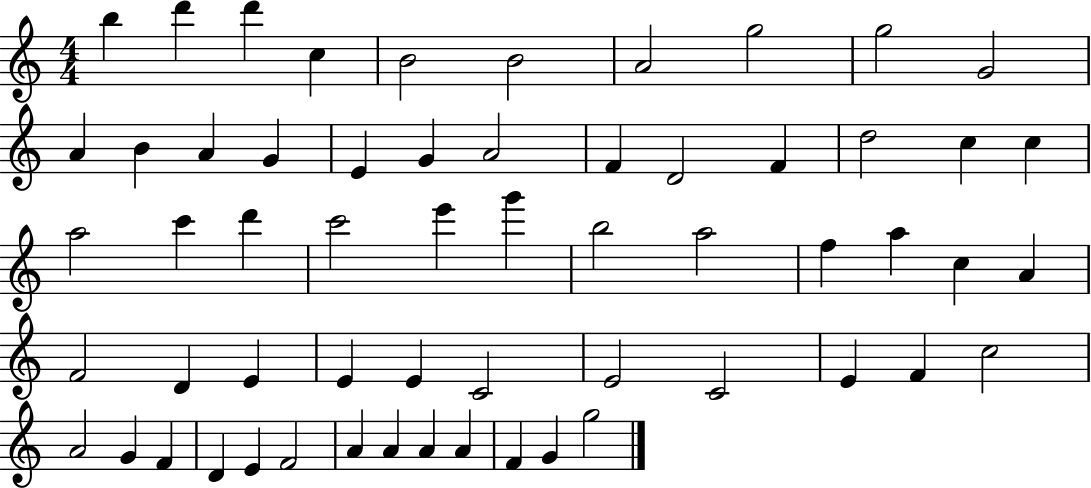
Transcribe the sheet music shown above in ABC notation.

X:1
T:
M:4/4
L:1/8
K:C
b2 d'2 d'2 c2 | B4 B4 | A4 g4 | g4 G4 |
A2 B2 A2 G2 | E2 G2 A4 | F2 D4 F2 | d4 c2 c2 |
a4 c'2 d'2 | c'4 e'2 g'2 | b4 a4 | f2 a2 c2 A2 |
F4 D2 E2 | E2 E2 C4 | E4 C4 | E2 F2 c4 |
A4 G2 F2 | D2 E2 F4 | A2 A2 A2 A2 | F2 G2 g4 |]